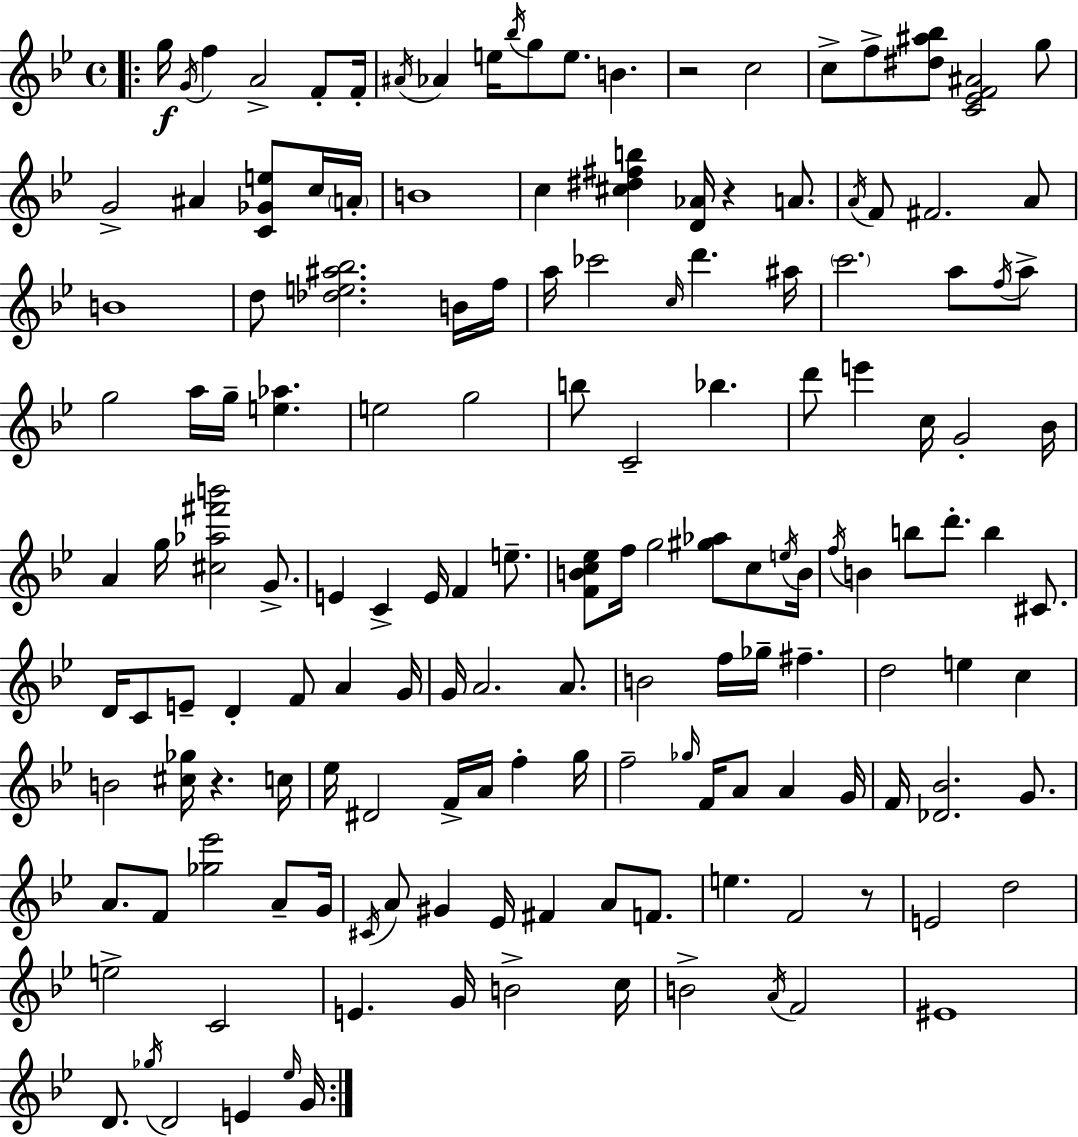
G5/s {G4/s} F5/q A4/h F4/e F4/s {A#4/s} Ab4/q E5/s {Bb5/s} G5/e E5/e. B4/q. R/h C5/h C5/e F5/e [D#5,A#5,Bb5]/e [C4,Eb4,F4,A#4]/h G5/e G4/h A#4/q [C4,Gb4,E5]/e C5/s A4/s B4/w C5/q [C#5,D#5,F#5,B5]/q [D4,Ab4]/s R/q A4/e. {A4/s} F4/e F#4/h. A4/e B4/w D5/e [Db5,E5,A#5,Bb5]/h. B4/s F5/s A5/s Cb6/h {C5/s} D6/q. A#5/s C6/h. A5/e {F5/s} A5/e G5/h A5/s G5/s [E5,Ab5]/q. E5/h G5/h B5/e C4/h Bb5/q. D6/e E6/q C5/s G4/h Bb4/s A4/q G5/s [C#5,Ab5,F#6,B6]/h G4/e. E4/q C4/q E4/s F4/q E5/e. [F4,B4,C5,Eb5]/e F5/s G5/h [G#5,Ab5]/e C5/e {E5/s} B4/s {F5/s} B4/q B5/e D6/e. B5/q C#4/e. D4/s C4/e E4/e D4/q F4/e A4/q G4/s G4/s A4/h. A4/e. B4/h F5/s Gb5/s F#5/q. D5/h E5/q C5/q B4/h [C#5,Gb5]/s R/q. C5/s Eb5/s D#4/h F4/s A4/s F5/q G5/s F5/h {Gb5/s} F4/s A4/e A4/q G4/s F4/s [Db4,Bb4]/h. G4/e. A4/e. F4/e [Gb5,Eb6]/h A4/e G4/s {C#4/s} A4/e G#4/q Eb4/s F#4/q A4/e F4/e. E5/q. F4/h R/e E4/h D5/h E5/h C4/h E4/q. G4/s B4/h C5/s B4/h {A4/s} F4/h E#4/w D4/e. {Gb5/s} D4/h E4/q {Eb5/s} G4/s